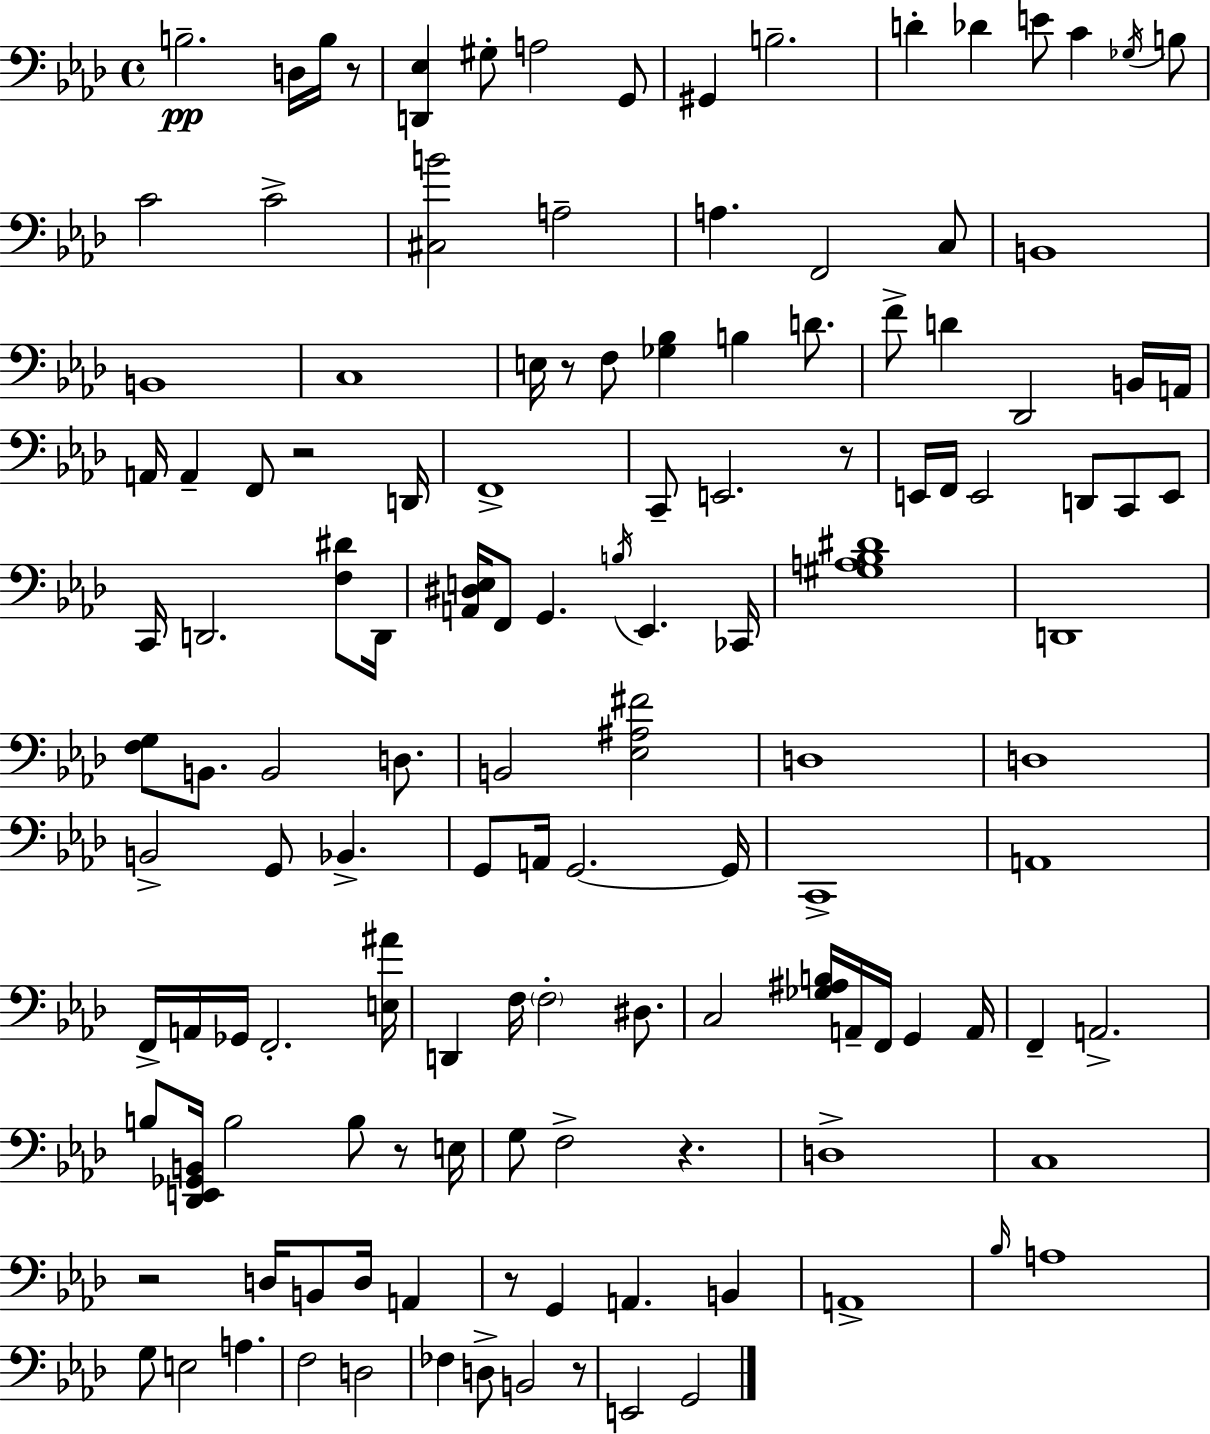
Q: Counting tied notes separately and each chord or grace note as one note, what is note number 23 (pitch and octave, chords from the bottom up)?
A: B2